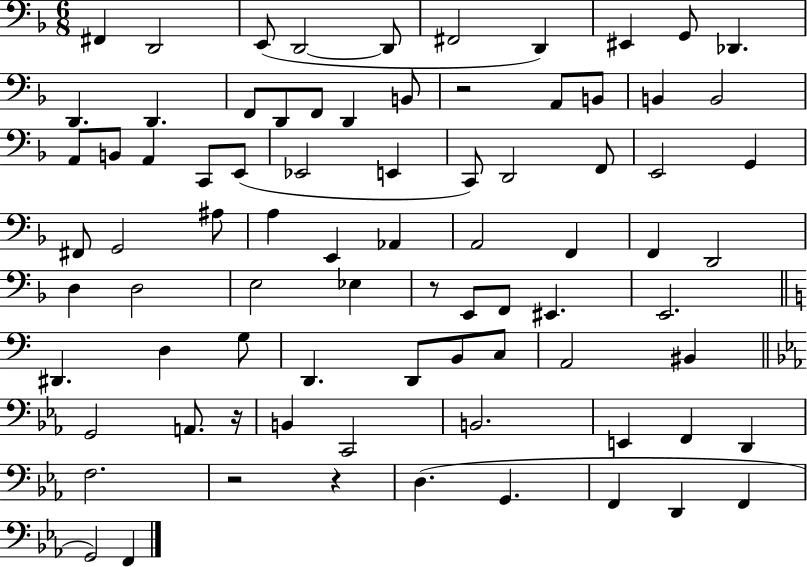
F#2/q D2/h E2/e D2/h D2/e F#2/h D2/q E#2/q G2/e Db2/q. D2/q. D2/q. F2/e D2/e F2/e D2/q B2/e R/h A2/e B2/e B2/q B2/h A2/e B2/e A2/q C2/e E2/e Eb2/h E2/q C2/e D2/h F2/e E2/h G2/q F#2/e G2/h A#3/e A3/q E2/q Ab2/q A2/h F2/q F2/q D2/h D3/q D3/h E3/h Eb3/q R/e E2/e F2/e E#2/q. E2/h. D#2/q. D3/q G3/e D2/q. D2/e B2/e C3/e A2/h B#2/q G2/h A2/e. R/s B2/q C2/h B2/h. E2/q F2/q D2/q F3/h. R/h R/q D3/q. G2/q. F2/q D2/q F2/q G2/h F2/q